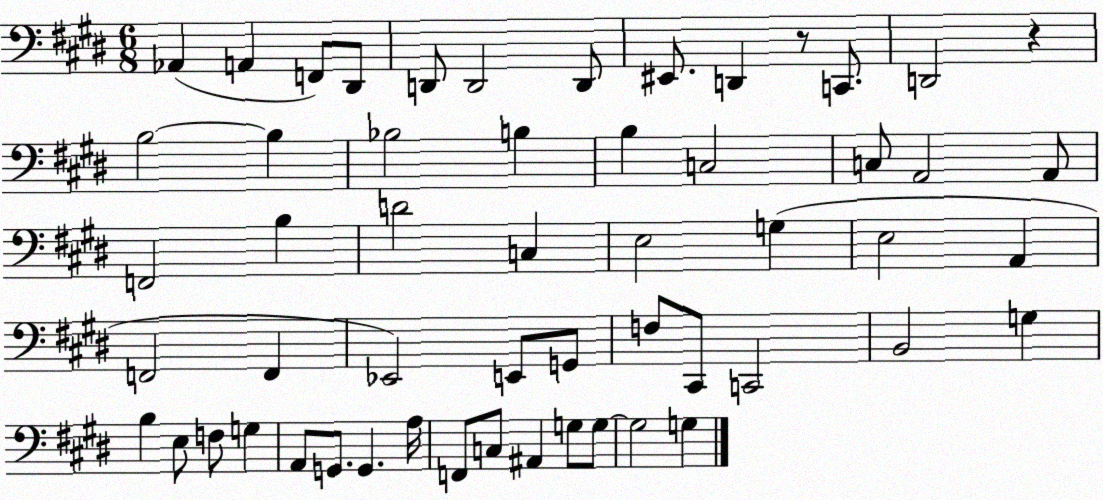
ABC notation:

X:1
T:
M:6/8
L:1/8
K:E clef=bass
(_A,,2 =A,,2 =F,,) D,, | =D,, =D,,4 =D,, | ^E,,3/2 =D,,2 z =C,,3/2 | =D,,4 z2 |
B,4- B,2 | _B,4 =B,2 | B,2 =C,4 | =C, A,,4 A,, |
=F,,4 B,2 | =D4 =C,2 | E,4 (=G,2 | E,4 A,,2 |
=F,,4 =F,,2 | _E,,4) =E,, =G,, | =F, C,, =C,,4 | B,,4 =G,2 |
B,2 E, =F, =G,2 | A,, =G,,3/2 =G,,3 A,/2 | =F,, =C, ^A,,2 =G, =G,- | =G,4 =G,2 |]